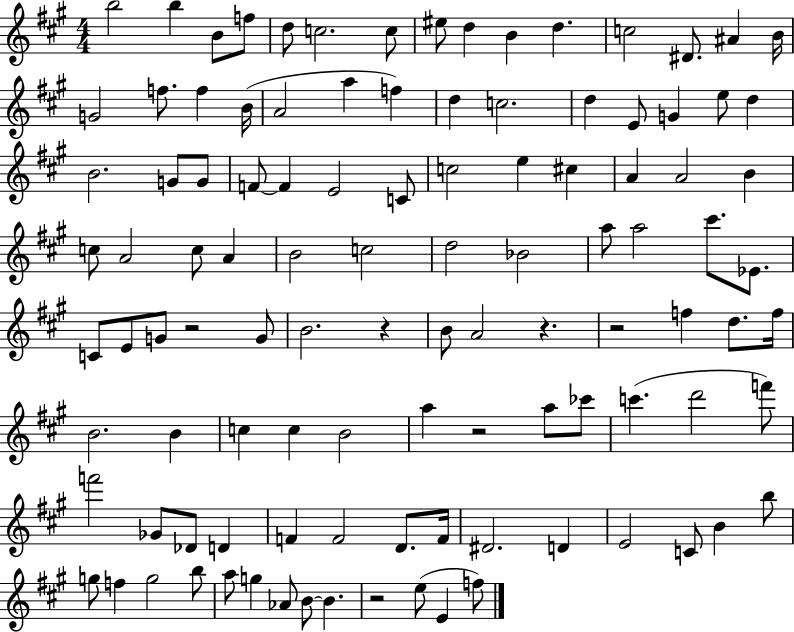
B5/h B5/q B4/e F5/e D5/e C5/h. C5/e E#5/e D5/q B4/q D5/q. C5/h D#4/e. A#4/q B4/s G4/h F5/e. F5/q B4/s A4/h A5/q F5/q D5/q C5/h. D5/q E4/e G4/q E5/e D5/q B4/h. G4/e G4/e F4/e F4/q E4/h C4/e C5/h E5/q C#5/q A4/q A4/h B4/q C5/e A4/h C5/e A4/q B4/h C5/h D5/h Bb4/h A5/e A5/h C#6/e. Eb4/e. C4/e E4/e G4/e R/h G4/e B4/h. R/q B4/e A4/h R/q. R/h F5/q D5/e. F5/s B4/h. B4/q C5/q C5/q B4/h A5/q R/h A5/e Cb6/e C6/q. D6/h F6/e F6/h Gb4/e Db4/e D4/q F4/q F4/h D4/e. F4/s D#4/h. D4/q E4/h C4/e B4/q B5/e G5/e F5/q G5/h B5/e A5/e G5/q Ab4/e B4/e B4/q. R/h E5/e E4/q F5/e